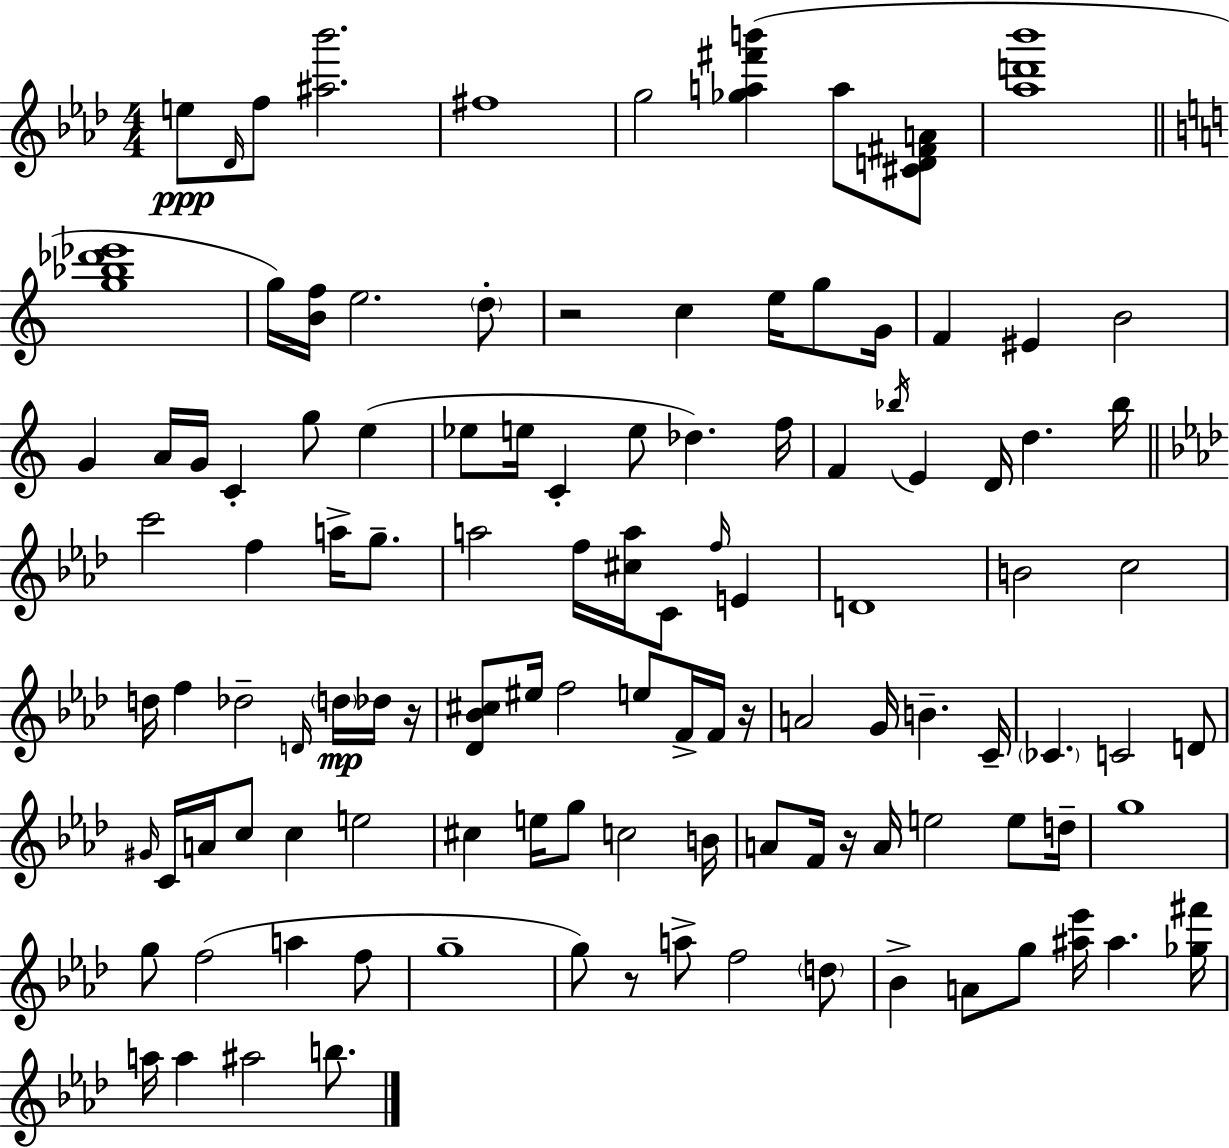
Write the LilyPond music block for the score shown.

{
  \clef treble
  \numericTimeSignature
  \time 4/4
  \key f \minor
  e''8\ppp \grace { des'16 } f''8 <ais'' bes'''>2. | fis''1 | g''2 <ges'' a'' fis''' b'''>4( a''8 <cis' d' fis' a'>8 | <aes'' d''' bes'''>1 | \break \bar "||" \break \key a \minor <g'' bes'' des''' ees'''>1 | g''16) <b' f''>16 e''2. \parenthesize d''8-. | r2 c''4 e''16 g''8 g'16 | f'4 eis'4 b'2 | \break g'4 a'16 g'16 c'4-. g''8 e''4( | ees''8 e''16 c'4-. e''8 des''4.) f''16 | f'4 \acciaccatura { bes''16 } e'4 d'16 d''4. bes''16 | \bar "||" \break \key f \minor c'''2 f''4 a''16-> g''8.-- | a''2 f''16 <cis'' a''>16 c'8 \grace { f''16 } e'4 | d'1 | b'2 c''2 | \break d''16 f''4 des''2-- \grace { d'16 }\mp \parenthesize d''16 des''16 r16 | <des' bes' cis''>8 eis''16 f''2 e''8 f'16-> f'16 r16 | a'2 g'16 b'4.-- c'16-- | \parenthesize ces'4. c'2 d'8 | \break \grace { gis'16 } c'16 a'16 c''8 c''4 e''2 | cis''4 e''16 g''8 c''2 b'16 | a'8 f'16 r16 a'16 e''2 e''8 d''16-- | g''1 | \break g''8 f''2( a''4 f''8 | g''1-- | g''8) r8 a''8-> f''2 \parenthesize d''8 | bes'4-> a'8 g''8 <ais'' ees'''>16 ais''4. <ges'' fis'''>16 | \break a''16 a''4 ais''2 b''8. | \bar "|."
}